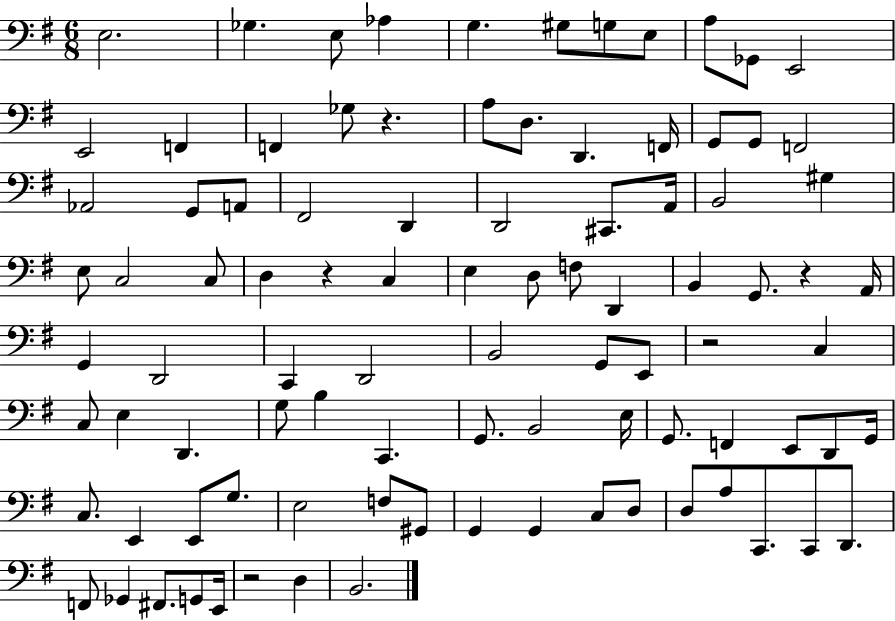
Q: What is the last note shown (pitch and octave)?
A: B2